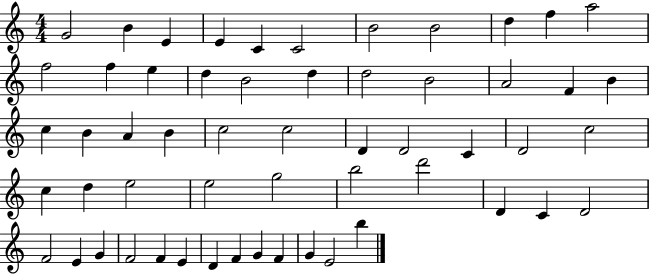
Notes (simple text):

G4/h B4/q E4/q E4/q C4/q C4/h B4/h B4/h D5/q F5/q A5/h F5/h F5/q E5/q D5/q B4/h D5/q D5/h B4/h A4/h F4/q B4/q C5/q B4/q A4/q B4/q C5/h C5/h D4/q D4/h C4/q D4/h C5/h C5/q D5/q E5/h E5/h G5/h B5/h D6/h D4/q C4/q D4/h F4/h E4/q G4/q F4/h F4/q E4/q D4/q F4/q G4/q F4/q G4/q E4/h B5/q